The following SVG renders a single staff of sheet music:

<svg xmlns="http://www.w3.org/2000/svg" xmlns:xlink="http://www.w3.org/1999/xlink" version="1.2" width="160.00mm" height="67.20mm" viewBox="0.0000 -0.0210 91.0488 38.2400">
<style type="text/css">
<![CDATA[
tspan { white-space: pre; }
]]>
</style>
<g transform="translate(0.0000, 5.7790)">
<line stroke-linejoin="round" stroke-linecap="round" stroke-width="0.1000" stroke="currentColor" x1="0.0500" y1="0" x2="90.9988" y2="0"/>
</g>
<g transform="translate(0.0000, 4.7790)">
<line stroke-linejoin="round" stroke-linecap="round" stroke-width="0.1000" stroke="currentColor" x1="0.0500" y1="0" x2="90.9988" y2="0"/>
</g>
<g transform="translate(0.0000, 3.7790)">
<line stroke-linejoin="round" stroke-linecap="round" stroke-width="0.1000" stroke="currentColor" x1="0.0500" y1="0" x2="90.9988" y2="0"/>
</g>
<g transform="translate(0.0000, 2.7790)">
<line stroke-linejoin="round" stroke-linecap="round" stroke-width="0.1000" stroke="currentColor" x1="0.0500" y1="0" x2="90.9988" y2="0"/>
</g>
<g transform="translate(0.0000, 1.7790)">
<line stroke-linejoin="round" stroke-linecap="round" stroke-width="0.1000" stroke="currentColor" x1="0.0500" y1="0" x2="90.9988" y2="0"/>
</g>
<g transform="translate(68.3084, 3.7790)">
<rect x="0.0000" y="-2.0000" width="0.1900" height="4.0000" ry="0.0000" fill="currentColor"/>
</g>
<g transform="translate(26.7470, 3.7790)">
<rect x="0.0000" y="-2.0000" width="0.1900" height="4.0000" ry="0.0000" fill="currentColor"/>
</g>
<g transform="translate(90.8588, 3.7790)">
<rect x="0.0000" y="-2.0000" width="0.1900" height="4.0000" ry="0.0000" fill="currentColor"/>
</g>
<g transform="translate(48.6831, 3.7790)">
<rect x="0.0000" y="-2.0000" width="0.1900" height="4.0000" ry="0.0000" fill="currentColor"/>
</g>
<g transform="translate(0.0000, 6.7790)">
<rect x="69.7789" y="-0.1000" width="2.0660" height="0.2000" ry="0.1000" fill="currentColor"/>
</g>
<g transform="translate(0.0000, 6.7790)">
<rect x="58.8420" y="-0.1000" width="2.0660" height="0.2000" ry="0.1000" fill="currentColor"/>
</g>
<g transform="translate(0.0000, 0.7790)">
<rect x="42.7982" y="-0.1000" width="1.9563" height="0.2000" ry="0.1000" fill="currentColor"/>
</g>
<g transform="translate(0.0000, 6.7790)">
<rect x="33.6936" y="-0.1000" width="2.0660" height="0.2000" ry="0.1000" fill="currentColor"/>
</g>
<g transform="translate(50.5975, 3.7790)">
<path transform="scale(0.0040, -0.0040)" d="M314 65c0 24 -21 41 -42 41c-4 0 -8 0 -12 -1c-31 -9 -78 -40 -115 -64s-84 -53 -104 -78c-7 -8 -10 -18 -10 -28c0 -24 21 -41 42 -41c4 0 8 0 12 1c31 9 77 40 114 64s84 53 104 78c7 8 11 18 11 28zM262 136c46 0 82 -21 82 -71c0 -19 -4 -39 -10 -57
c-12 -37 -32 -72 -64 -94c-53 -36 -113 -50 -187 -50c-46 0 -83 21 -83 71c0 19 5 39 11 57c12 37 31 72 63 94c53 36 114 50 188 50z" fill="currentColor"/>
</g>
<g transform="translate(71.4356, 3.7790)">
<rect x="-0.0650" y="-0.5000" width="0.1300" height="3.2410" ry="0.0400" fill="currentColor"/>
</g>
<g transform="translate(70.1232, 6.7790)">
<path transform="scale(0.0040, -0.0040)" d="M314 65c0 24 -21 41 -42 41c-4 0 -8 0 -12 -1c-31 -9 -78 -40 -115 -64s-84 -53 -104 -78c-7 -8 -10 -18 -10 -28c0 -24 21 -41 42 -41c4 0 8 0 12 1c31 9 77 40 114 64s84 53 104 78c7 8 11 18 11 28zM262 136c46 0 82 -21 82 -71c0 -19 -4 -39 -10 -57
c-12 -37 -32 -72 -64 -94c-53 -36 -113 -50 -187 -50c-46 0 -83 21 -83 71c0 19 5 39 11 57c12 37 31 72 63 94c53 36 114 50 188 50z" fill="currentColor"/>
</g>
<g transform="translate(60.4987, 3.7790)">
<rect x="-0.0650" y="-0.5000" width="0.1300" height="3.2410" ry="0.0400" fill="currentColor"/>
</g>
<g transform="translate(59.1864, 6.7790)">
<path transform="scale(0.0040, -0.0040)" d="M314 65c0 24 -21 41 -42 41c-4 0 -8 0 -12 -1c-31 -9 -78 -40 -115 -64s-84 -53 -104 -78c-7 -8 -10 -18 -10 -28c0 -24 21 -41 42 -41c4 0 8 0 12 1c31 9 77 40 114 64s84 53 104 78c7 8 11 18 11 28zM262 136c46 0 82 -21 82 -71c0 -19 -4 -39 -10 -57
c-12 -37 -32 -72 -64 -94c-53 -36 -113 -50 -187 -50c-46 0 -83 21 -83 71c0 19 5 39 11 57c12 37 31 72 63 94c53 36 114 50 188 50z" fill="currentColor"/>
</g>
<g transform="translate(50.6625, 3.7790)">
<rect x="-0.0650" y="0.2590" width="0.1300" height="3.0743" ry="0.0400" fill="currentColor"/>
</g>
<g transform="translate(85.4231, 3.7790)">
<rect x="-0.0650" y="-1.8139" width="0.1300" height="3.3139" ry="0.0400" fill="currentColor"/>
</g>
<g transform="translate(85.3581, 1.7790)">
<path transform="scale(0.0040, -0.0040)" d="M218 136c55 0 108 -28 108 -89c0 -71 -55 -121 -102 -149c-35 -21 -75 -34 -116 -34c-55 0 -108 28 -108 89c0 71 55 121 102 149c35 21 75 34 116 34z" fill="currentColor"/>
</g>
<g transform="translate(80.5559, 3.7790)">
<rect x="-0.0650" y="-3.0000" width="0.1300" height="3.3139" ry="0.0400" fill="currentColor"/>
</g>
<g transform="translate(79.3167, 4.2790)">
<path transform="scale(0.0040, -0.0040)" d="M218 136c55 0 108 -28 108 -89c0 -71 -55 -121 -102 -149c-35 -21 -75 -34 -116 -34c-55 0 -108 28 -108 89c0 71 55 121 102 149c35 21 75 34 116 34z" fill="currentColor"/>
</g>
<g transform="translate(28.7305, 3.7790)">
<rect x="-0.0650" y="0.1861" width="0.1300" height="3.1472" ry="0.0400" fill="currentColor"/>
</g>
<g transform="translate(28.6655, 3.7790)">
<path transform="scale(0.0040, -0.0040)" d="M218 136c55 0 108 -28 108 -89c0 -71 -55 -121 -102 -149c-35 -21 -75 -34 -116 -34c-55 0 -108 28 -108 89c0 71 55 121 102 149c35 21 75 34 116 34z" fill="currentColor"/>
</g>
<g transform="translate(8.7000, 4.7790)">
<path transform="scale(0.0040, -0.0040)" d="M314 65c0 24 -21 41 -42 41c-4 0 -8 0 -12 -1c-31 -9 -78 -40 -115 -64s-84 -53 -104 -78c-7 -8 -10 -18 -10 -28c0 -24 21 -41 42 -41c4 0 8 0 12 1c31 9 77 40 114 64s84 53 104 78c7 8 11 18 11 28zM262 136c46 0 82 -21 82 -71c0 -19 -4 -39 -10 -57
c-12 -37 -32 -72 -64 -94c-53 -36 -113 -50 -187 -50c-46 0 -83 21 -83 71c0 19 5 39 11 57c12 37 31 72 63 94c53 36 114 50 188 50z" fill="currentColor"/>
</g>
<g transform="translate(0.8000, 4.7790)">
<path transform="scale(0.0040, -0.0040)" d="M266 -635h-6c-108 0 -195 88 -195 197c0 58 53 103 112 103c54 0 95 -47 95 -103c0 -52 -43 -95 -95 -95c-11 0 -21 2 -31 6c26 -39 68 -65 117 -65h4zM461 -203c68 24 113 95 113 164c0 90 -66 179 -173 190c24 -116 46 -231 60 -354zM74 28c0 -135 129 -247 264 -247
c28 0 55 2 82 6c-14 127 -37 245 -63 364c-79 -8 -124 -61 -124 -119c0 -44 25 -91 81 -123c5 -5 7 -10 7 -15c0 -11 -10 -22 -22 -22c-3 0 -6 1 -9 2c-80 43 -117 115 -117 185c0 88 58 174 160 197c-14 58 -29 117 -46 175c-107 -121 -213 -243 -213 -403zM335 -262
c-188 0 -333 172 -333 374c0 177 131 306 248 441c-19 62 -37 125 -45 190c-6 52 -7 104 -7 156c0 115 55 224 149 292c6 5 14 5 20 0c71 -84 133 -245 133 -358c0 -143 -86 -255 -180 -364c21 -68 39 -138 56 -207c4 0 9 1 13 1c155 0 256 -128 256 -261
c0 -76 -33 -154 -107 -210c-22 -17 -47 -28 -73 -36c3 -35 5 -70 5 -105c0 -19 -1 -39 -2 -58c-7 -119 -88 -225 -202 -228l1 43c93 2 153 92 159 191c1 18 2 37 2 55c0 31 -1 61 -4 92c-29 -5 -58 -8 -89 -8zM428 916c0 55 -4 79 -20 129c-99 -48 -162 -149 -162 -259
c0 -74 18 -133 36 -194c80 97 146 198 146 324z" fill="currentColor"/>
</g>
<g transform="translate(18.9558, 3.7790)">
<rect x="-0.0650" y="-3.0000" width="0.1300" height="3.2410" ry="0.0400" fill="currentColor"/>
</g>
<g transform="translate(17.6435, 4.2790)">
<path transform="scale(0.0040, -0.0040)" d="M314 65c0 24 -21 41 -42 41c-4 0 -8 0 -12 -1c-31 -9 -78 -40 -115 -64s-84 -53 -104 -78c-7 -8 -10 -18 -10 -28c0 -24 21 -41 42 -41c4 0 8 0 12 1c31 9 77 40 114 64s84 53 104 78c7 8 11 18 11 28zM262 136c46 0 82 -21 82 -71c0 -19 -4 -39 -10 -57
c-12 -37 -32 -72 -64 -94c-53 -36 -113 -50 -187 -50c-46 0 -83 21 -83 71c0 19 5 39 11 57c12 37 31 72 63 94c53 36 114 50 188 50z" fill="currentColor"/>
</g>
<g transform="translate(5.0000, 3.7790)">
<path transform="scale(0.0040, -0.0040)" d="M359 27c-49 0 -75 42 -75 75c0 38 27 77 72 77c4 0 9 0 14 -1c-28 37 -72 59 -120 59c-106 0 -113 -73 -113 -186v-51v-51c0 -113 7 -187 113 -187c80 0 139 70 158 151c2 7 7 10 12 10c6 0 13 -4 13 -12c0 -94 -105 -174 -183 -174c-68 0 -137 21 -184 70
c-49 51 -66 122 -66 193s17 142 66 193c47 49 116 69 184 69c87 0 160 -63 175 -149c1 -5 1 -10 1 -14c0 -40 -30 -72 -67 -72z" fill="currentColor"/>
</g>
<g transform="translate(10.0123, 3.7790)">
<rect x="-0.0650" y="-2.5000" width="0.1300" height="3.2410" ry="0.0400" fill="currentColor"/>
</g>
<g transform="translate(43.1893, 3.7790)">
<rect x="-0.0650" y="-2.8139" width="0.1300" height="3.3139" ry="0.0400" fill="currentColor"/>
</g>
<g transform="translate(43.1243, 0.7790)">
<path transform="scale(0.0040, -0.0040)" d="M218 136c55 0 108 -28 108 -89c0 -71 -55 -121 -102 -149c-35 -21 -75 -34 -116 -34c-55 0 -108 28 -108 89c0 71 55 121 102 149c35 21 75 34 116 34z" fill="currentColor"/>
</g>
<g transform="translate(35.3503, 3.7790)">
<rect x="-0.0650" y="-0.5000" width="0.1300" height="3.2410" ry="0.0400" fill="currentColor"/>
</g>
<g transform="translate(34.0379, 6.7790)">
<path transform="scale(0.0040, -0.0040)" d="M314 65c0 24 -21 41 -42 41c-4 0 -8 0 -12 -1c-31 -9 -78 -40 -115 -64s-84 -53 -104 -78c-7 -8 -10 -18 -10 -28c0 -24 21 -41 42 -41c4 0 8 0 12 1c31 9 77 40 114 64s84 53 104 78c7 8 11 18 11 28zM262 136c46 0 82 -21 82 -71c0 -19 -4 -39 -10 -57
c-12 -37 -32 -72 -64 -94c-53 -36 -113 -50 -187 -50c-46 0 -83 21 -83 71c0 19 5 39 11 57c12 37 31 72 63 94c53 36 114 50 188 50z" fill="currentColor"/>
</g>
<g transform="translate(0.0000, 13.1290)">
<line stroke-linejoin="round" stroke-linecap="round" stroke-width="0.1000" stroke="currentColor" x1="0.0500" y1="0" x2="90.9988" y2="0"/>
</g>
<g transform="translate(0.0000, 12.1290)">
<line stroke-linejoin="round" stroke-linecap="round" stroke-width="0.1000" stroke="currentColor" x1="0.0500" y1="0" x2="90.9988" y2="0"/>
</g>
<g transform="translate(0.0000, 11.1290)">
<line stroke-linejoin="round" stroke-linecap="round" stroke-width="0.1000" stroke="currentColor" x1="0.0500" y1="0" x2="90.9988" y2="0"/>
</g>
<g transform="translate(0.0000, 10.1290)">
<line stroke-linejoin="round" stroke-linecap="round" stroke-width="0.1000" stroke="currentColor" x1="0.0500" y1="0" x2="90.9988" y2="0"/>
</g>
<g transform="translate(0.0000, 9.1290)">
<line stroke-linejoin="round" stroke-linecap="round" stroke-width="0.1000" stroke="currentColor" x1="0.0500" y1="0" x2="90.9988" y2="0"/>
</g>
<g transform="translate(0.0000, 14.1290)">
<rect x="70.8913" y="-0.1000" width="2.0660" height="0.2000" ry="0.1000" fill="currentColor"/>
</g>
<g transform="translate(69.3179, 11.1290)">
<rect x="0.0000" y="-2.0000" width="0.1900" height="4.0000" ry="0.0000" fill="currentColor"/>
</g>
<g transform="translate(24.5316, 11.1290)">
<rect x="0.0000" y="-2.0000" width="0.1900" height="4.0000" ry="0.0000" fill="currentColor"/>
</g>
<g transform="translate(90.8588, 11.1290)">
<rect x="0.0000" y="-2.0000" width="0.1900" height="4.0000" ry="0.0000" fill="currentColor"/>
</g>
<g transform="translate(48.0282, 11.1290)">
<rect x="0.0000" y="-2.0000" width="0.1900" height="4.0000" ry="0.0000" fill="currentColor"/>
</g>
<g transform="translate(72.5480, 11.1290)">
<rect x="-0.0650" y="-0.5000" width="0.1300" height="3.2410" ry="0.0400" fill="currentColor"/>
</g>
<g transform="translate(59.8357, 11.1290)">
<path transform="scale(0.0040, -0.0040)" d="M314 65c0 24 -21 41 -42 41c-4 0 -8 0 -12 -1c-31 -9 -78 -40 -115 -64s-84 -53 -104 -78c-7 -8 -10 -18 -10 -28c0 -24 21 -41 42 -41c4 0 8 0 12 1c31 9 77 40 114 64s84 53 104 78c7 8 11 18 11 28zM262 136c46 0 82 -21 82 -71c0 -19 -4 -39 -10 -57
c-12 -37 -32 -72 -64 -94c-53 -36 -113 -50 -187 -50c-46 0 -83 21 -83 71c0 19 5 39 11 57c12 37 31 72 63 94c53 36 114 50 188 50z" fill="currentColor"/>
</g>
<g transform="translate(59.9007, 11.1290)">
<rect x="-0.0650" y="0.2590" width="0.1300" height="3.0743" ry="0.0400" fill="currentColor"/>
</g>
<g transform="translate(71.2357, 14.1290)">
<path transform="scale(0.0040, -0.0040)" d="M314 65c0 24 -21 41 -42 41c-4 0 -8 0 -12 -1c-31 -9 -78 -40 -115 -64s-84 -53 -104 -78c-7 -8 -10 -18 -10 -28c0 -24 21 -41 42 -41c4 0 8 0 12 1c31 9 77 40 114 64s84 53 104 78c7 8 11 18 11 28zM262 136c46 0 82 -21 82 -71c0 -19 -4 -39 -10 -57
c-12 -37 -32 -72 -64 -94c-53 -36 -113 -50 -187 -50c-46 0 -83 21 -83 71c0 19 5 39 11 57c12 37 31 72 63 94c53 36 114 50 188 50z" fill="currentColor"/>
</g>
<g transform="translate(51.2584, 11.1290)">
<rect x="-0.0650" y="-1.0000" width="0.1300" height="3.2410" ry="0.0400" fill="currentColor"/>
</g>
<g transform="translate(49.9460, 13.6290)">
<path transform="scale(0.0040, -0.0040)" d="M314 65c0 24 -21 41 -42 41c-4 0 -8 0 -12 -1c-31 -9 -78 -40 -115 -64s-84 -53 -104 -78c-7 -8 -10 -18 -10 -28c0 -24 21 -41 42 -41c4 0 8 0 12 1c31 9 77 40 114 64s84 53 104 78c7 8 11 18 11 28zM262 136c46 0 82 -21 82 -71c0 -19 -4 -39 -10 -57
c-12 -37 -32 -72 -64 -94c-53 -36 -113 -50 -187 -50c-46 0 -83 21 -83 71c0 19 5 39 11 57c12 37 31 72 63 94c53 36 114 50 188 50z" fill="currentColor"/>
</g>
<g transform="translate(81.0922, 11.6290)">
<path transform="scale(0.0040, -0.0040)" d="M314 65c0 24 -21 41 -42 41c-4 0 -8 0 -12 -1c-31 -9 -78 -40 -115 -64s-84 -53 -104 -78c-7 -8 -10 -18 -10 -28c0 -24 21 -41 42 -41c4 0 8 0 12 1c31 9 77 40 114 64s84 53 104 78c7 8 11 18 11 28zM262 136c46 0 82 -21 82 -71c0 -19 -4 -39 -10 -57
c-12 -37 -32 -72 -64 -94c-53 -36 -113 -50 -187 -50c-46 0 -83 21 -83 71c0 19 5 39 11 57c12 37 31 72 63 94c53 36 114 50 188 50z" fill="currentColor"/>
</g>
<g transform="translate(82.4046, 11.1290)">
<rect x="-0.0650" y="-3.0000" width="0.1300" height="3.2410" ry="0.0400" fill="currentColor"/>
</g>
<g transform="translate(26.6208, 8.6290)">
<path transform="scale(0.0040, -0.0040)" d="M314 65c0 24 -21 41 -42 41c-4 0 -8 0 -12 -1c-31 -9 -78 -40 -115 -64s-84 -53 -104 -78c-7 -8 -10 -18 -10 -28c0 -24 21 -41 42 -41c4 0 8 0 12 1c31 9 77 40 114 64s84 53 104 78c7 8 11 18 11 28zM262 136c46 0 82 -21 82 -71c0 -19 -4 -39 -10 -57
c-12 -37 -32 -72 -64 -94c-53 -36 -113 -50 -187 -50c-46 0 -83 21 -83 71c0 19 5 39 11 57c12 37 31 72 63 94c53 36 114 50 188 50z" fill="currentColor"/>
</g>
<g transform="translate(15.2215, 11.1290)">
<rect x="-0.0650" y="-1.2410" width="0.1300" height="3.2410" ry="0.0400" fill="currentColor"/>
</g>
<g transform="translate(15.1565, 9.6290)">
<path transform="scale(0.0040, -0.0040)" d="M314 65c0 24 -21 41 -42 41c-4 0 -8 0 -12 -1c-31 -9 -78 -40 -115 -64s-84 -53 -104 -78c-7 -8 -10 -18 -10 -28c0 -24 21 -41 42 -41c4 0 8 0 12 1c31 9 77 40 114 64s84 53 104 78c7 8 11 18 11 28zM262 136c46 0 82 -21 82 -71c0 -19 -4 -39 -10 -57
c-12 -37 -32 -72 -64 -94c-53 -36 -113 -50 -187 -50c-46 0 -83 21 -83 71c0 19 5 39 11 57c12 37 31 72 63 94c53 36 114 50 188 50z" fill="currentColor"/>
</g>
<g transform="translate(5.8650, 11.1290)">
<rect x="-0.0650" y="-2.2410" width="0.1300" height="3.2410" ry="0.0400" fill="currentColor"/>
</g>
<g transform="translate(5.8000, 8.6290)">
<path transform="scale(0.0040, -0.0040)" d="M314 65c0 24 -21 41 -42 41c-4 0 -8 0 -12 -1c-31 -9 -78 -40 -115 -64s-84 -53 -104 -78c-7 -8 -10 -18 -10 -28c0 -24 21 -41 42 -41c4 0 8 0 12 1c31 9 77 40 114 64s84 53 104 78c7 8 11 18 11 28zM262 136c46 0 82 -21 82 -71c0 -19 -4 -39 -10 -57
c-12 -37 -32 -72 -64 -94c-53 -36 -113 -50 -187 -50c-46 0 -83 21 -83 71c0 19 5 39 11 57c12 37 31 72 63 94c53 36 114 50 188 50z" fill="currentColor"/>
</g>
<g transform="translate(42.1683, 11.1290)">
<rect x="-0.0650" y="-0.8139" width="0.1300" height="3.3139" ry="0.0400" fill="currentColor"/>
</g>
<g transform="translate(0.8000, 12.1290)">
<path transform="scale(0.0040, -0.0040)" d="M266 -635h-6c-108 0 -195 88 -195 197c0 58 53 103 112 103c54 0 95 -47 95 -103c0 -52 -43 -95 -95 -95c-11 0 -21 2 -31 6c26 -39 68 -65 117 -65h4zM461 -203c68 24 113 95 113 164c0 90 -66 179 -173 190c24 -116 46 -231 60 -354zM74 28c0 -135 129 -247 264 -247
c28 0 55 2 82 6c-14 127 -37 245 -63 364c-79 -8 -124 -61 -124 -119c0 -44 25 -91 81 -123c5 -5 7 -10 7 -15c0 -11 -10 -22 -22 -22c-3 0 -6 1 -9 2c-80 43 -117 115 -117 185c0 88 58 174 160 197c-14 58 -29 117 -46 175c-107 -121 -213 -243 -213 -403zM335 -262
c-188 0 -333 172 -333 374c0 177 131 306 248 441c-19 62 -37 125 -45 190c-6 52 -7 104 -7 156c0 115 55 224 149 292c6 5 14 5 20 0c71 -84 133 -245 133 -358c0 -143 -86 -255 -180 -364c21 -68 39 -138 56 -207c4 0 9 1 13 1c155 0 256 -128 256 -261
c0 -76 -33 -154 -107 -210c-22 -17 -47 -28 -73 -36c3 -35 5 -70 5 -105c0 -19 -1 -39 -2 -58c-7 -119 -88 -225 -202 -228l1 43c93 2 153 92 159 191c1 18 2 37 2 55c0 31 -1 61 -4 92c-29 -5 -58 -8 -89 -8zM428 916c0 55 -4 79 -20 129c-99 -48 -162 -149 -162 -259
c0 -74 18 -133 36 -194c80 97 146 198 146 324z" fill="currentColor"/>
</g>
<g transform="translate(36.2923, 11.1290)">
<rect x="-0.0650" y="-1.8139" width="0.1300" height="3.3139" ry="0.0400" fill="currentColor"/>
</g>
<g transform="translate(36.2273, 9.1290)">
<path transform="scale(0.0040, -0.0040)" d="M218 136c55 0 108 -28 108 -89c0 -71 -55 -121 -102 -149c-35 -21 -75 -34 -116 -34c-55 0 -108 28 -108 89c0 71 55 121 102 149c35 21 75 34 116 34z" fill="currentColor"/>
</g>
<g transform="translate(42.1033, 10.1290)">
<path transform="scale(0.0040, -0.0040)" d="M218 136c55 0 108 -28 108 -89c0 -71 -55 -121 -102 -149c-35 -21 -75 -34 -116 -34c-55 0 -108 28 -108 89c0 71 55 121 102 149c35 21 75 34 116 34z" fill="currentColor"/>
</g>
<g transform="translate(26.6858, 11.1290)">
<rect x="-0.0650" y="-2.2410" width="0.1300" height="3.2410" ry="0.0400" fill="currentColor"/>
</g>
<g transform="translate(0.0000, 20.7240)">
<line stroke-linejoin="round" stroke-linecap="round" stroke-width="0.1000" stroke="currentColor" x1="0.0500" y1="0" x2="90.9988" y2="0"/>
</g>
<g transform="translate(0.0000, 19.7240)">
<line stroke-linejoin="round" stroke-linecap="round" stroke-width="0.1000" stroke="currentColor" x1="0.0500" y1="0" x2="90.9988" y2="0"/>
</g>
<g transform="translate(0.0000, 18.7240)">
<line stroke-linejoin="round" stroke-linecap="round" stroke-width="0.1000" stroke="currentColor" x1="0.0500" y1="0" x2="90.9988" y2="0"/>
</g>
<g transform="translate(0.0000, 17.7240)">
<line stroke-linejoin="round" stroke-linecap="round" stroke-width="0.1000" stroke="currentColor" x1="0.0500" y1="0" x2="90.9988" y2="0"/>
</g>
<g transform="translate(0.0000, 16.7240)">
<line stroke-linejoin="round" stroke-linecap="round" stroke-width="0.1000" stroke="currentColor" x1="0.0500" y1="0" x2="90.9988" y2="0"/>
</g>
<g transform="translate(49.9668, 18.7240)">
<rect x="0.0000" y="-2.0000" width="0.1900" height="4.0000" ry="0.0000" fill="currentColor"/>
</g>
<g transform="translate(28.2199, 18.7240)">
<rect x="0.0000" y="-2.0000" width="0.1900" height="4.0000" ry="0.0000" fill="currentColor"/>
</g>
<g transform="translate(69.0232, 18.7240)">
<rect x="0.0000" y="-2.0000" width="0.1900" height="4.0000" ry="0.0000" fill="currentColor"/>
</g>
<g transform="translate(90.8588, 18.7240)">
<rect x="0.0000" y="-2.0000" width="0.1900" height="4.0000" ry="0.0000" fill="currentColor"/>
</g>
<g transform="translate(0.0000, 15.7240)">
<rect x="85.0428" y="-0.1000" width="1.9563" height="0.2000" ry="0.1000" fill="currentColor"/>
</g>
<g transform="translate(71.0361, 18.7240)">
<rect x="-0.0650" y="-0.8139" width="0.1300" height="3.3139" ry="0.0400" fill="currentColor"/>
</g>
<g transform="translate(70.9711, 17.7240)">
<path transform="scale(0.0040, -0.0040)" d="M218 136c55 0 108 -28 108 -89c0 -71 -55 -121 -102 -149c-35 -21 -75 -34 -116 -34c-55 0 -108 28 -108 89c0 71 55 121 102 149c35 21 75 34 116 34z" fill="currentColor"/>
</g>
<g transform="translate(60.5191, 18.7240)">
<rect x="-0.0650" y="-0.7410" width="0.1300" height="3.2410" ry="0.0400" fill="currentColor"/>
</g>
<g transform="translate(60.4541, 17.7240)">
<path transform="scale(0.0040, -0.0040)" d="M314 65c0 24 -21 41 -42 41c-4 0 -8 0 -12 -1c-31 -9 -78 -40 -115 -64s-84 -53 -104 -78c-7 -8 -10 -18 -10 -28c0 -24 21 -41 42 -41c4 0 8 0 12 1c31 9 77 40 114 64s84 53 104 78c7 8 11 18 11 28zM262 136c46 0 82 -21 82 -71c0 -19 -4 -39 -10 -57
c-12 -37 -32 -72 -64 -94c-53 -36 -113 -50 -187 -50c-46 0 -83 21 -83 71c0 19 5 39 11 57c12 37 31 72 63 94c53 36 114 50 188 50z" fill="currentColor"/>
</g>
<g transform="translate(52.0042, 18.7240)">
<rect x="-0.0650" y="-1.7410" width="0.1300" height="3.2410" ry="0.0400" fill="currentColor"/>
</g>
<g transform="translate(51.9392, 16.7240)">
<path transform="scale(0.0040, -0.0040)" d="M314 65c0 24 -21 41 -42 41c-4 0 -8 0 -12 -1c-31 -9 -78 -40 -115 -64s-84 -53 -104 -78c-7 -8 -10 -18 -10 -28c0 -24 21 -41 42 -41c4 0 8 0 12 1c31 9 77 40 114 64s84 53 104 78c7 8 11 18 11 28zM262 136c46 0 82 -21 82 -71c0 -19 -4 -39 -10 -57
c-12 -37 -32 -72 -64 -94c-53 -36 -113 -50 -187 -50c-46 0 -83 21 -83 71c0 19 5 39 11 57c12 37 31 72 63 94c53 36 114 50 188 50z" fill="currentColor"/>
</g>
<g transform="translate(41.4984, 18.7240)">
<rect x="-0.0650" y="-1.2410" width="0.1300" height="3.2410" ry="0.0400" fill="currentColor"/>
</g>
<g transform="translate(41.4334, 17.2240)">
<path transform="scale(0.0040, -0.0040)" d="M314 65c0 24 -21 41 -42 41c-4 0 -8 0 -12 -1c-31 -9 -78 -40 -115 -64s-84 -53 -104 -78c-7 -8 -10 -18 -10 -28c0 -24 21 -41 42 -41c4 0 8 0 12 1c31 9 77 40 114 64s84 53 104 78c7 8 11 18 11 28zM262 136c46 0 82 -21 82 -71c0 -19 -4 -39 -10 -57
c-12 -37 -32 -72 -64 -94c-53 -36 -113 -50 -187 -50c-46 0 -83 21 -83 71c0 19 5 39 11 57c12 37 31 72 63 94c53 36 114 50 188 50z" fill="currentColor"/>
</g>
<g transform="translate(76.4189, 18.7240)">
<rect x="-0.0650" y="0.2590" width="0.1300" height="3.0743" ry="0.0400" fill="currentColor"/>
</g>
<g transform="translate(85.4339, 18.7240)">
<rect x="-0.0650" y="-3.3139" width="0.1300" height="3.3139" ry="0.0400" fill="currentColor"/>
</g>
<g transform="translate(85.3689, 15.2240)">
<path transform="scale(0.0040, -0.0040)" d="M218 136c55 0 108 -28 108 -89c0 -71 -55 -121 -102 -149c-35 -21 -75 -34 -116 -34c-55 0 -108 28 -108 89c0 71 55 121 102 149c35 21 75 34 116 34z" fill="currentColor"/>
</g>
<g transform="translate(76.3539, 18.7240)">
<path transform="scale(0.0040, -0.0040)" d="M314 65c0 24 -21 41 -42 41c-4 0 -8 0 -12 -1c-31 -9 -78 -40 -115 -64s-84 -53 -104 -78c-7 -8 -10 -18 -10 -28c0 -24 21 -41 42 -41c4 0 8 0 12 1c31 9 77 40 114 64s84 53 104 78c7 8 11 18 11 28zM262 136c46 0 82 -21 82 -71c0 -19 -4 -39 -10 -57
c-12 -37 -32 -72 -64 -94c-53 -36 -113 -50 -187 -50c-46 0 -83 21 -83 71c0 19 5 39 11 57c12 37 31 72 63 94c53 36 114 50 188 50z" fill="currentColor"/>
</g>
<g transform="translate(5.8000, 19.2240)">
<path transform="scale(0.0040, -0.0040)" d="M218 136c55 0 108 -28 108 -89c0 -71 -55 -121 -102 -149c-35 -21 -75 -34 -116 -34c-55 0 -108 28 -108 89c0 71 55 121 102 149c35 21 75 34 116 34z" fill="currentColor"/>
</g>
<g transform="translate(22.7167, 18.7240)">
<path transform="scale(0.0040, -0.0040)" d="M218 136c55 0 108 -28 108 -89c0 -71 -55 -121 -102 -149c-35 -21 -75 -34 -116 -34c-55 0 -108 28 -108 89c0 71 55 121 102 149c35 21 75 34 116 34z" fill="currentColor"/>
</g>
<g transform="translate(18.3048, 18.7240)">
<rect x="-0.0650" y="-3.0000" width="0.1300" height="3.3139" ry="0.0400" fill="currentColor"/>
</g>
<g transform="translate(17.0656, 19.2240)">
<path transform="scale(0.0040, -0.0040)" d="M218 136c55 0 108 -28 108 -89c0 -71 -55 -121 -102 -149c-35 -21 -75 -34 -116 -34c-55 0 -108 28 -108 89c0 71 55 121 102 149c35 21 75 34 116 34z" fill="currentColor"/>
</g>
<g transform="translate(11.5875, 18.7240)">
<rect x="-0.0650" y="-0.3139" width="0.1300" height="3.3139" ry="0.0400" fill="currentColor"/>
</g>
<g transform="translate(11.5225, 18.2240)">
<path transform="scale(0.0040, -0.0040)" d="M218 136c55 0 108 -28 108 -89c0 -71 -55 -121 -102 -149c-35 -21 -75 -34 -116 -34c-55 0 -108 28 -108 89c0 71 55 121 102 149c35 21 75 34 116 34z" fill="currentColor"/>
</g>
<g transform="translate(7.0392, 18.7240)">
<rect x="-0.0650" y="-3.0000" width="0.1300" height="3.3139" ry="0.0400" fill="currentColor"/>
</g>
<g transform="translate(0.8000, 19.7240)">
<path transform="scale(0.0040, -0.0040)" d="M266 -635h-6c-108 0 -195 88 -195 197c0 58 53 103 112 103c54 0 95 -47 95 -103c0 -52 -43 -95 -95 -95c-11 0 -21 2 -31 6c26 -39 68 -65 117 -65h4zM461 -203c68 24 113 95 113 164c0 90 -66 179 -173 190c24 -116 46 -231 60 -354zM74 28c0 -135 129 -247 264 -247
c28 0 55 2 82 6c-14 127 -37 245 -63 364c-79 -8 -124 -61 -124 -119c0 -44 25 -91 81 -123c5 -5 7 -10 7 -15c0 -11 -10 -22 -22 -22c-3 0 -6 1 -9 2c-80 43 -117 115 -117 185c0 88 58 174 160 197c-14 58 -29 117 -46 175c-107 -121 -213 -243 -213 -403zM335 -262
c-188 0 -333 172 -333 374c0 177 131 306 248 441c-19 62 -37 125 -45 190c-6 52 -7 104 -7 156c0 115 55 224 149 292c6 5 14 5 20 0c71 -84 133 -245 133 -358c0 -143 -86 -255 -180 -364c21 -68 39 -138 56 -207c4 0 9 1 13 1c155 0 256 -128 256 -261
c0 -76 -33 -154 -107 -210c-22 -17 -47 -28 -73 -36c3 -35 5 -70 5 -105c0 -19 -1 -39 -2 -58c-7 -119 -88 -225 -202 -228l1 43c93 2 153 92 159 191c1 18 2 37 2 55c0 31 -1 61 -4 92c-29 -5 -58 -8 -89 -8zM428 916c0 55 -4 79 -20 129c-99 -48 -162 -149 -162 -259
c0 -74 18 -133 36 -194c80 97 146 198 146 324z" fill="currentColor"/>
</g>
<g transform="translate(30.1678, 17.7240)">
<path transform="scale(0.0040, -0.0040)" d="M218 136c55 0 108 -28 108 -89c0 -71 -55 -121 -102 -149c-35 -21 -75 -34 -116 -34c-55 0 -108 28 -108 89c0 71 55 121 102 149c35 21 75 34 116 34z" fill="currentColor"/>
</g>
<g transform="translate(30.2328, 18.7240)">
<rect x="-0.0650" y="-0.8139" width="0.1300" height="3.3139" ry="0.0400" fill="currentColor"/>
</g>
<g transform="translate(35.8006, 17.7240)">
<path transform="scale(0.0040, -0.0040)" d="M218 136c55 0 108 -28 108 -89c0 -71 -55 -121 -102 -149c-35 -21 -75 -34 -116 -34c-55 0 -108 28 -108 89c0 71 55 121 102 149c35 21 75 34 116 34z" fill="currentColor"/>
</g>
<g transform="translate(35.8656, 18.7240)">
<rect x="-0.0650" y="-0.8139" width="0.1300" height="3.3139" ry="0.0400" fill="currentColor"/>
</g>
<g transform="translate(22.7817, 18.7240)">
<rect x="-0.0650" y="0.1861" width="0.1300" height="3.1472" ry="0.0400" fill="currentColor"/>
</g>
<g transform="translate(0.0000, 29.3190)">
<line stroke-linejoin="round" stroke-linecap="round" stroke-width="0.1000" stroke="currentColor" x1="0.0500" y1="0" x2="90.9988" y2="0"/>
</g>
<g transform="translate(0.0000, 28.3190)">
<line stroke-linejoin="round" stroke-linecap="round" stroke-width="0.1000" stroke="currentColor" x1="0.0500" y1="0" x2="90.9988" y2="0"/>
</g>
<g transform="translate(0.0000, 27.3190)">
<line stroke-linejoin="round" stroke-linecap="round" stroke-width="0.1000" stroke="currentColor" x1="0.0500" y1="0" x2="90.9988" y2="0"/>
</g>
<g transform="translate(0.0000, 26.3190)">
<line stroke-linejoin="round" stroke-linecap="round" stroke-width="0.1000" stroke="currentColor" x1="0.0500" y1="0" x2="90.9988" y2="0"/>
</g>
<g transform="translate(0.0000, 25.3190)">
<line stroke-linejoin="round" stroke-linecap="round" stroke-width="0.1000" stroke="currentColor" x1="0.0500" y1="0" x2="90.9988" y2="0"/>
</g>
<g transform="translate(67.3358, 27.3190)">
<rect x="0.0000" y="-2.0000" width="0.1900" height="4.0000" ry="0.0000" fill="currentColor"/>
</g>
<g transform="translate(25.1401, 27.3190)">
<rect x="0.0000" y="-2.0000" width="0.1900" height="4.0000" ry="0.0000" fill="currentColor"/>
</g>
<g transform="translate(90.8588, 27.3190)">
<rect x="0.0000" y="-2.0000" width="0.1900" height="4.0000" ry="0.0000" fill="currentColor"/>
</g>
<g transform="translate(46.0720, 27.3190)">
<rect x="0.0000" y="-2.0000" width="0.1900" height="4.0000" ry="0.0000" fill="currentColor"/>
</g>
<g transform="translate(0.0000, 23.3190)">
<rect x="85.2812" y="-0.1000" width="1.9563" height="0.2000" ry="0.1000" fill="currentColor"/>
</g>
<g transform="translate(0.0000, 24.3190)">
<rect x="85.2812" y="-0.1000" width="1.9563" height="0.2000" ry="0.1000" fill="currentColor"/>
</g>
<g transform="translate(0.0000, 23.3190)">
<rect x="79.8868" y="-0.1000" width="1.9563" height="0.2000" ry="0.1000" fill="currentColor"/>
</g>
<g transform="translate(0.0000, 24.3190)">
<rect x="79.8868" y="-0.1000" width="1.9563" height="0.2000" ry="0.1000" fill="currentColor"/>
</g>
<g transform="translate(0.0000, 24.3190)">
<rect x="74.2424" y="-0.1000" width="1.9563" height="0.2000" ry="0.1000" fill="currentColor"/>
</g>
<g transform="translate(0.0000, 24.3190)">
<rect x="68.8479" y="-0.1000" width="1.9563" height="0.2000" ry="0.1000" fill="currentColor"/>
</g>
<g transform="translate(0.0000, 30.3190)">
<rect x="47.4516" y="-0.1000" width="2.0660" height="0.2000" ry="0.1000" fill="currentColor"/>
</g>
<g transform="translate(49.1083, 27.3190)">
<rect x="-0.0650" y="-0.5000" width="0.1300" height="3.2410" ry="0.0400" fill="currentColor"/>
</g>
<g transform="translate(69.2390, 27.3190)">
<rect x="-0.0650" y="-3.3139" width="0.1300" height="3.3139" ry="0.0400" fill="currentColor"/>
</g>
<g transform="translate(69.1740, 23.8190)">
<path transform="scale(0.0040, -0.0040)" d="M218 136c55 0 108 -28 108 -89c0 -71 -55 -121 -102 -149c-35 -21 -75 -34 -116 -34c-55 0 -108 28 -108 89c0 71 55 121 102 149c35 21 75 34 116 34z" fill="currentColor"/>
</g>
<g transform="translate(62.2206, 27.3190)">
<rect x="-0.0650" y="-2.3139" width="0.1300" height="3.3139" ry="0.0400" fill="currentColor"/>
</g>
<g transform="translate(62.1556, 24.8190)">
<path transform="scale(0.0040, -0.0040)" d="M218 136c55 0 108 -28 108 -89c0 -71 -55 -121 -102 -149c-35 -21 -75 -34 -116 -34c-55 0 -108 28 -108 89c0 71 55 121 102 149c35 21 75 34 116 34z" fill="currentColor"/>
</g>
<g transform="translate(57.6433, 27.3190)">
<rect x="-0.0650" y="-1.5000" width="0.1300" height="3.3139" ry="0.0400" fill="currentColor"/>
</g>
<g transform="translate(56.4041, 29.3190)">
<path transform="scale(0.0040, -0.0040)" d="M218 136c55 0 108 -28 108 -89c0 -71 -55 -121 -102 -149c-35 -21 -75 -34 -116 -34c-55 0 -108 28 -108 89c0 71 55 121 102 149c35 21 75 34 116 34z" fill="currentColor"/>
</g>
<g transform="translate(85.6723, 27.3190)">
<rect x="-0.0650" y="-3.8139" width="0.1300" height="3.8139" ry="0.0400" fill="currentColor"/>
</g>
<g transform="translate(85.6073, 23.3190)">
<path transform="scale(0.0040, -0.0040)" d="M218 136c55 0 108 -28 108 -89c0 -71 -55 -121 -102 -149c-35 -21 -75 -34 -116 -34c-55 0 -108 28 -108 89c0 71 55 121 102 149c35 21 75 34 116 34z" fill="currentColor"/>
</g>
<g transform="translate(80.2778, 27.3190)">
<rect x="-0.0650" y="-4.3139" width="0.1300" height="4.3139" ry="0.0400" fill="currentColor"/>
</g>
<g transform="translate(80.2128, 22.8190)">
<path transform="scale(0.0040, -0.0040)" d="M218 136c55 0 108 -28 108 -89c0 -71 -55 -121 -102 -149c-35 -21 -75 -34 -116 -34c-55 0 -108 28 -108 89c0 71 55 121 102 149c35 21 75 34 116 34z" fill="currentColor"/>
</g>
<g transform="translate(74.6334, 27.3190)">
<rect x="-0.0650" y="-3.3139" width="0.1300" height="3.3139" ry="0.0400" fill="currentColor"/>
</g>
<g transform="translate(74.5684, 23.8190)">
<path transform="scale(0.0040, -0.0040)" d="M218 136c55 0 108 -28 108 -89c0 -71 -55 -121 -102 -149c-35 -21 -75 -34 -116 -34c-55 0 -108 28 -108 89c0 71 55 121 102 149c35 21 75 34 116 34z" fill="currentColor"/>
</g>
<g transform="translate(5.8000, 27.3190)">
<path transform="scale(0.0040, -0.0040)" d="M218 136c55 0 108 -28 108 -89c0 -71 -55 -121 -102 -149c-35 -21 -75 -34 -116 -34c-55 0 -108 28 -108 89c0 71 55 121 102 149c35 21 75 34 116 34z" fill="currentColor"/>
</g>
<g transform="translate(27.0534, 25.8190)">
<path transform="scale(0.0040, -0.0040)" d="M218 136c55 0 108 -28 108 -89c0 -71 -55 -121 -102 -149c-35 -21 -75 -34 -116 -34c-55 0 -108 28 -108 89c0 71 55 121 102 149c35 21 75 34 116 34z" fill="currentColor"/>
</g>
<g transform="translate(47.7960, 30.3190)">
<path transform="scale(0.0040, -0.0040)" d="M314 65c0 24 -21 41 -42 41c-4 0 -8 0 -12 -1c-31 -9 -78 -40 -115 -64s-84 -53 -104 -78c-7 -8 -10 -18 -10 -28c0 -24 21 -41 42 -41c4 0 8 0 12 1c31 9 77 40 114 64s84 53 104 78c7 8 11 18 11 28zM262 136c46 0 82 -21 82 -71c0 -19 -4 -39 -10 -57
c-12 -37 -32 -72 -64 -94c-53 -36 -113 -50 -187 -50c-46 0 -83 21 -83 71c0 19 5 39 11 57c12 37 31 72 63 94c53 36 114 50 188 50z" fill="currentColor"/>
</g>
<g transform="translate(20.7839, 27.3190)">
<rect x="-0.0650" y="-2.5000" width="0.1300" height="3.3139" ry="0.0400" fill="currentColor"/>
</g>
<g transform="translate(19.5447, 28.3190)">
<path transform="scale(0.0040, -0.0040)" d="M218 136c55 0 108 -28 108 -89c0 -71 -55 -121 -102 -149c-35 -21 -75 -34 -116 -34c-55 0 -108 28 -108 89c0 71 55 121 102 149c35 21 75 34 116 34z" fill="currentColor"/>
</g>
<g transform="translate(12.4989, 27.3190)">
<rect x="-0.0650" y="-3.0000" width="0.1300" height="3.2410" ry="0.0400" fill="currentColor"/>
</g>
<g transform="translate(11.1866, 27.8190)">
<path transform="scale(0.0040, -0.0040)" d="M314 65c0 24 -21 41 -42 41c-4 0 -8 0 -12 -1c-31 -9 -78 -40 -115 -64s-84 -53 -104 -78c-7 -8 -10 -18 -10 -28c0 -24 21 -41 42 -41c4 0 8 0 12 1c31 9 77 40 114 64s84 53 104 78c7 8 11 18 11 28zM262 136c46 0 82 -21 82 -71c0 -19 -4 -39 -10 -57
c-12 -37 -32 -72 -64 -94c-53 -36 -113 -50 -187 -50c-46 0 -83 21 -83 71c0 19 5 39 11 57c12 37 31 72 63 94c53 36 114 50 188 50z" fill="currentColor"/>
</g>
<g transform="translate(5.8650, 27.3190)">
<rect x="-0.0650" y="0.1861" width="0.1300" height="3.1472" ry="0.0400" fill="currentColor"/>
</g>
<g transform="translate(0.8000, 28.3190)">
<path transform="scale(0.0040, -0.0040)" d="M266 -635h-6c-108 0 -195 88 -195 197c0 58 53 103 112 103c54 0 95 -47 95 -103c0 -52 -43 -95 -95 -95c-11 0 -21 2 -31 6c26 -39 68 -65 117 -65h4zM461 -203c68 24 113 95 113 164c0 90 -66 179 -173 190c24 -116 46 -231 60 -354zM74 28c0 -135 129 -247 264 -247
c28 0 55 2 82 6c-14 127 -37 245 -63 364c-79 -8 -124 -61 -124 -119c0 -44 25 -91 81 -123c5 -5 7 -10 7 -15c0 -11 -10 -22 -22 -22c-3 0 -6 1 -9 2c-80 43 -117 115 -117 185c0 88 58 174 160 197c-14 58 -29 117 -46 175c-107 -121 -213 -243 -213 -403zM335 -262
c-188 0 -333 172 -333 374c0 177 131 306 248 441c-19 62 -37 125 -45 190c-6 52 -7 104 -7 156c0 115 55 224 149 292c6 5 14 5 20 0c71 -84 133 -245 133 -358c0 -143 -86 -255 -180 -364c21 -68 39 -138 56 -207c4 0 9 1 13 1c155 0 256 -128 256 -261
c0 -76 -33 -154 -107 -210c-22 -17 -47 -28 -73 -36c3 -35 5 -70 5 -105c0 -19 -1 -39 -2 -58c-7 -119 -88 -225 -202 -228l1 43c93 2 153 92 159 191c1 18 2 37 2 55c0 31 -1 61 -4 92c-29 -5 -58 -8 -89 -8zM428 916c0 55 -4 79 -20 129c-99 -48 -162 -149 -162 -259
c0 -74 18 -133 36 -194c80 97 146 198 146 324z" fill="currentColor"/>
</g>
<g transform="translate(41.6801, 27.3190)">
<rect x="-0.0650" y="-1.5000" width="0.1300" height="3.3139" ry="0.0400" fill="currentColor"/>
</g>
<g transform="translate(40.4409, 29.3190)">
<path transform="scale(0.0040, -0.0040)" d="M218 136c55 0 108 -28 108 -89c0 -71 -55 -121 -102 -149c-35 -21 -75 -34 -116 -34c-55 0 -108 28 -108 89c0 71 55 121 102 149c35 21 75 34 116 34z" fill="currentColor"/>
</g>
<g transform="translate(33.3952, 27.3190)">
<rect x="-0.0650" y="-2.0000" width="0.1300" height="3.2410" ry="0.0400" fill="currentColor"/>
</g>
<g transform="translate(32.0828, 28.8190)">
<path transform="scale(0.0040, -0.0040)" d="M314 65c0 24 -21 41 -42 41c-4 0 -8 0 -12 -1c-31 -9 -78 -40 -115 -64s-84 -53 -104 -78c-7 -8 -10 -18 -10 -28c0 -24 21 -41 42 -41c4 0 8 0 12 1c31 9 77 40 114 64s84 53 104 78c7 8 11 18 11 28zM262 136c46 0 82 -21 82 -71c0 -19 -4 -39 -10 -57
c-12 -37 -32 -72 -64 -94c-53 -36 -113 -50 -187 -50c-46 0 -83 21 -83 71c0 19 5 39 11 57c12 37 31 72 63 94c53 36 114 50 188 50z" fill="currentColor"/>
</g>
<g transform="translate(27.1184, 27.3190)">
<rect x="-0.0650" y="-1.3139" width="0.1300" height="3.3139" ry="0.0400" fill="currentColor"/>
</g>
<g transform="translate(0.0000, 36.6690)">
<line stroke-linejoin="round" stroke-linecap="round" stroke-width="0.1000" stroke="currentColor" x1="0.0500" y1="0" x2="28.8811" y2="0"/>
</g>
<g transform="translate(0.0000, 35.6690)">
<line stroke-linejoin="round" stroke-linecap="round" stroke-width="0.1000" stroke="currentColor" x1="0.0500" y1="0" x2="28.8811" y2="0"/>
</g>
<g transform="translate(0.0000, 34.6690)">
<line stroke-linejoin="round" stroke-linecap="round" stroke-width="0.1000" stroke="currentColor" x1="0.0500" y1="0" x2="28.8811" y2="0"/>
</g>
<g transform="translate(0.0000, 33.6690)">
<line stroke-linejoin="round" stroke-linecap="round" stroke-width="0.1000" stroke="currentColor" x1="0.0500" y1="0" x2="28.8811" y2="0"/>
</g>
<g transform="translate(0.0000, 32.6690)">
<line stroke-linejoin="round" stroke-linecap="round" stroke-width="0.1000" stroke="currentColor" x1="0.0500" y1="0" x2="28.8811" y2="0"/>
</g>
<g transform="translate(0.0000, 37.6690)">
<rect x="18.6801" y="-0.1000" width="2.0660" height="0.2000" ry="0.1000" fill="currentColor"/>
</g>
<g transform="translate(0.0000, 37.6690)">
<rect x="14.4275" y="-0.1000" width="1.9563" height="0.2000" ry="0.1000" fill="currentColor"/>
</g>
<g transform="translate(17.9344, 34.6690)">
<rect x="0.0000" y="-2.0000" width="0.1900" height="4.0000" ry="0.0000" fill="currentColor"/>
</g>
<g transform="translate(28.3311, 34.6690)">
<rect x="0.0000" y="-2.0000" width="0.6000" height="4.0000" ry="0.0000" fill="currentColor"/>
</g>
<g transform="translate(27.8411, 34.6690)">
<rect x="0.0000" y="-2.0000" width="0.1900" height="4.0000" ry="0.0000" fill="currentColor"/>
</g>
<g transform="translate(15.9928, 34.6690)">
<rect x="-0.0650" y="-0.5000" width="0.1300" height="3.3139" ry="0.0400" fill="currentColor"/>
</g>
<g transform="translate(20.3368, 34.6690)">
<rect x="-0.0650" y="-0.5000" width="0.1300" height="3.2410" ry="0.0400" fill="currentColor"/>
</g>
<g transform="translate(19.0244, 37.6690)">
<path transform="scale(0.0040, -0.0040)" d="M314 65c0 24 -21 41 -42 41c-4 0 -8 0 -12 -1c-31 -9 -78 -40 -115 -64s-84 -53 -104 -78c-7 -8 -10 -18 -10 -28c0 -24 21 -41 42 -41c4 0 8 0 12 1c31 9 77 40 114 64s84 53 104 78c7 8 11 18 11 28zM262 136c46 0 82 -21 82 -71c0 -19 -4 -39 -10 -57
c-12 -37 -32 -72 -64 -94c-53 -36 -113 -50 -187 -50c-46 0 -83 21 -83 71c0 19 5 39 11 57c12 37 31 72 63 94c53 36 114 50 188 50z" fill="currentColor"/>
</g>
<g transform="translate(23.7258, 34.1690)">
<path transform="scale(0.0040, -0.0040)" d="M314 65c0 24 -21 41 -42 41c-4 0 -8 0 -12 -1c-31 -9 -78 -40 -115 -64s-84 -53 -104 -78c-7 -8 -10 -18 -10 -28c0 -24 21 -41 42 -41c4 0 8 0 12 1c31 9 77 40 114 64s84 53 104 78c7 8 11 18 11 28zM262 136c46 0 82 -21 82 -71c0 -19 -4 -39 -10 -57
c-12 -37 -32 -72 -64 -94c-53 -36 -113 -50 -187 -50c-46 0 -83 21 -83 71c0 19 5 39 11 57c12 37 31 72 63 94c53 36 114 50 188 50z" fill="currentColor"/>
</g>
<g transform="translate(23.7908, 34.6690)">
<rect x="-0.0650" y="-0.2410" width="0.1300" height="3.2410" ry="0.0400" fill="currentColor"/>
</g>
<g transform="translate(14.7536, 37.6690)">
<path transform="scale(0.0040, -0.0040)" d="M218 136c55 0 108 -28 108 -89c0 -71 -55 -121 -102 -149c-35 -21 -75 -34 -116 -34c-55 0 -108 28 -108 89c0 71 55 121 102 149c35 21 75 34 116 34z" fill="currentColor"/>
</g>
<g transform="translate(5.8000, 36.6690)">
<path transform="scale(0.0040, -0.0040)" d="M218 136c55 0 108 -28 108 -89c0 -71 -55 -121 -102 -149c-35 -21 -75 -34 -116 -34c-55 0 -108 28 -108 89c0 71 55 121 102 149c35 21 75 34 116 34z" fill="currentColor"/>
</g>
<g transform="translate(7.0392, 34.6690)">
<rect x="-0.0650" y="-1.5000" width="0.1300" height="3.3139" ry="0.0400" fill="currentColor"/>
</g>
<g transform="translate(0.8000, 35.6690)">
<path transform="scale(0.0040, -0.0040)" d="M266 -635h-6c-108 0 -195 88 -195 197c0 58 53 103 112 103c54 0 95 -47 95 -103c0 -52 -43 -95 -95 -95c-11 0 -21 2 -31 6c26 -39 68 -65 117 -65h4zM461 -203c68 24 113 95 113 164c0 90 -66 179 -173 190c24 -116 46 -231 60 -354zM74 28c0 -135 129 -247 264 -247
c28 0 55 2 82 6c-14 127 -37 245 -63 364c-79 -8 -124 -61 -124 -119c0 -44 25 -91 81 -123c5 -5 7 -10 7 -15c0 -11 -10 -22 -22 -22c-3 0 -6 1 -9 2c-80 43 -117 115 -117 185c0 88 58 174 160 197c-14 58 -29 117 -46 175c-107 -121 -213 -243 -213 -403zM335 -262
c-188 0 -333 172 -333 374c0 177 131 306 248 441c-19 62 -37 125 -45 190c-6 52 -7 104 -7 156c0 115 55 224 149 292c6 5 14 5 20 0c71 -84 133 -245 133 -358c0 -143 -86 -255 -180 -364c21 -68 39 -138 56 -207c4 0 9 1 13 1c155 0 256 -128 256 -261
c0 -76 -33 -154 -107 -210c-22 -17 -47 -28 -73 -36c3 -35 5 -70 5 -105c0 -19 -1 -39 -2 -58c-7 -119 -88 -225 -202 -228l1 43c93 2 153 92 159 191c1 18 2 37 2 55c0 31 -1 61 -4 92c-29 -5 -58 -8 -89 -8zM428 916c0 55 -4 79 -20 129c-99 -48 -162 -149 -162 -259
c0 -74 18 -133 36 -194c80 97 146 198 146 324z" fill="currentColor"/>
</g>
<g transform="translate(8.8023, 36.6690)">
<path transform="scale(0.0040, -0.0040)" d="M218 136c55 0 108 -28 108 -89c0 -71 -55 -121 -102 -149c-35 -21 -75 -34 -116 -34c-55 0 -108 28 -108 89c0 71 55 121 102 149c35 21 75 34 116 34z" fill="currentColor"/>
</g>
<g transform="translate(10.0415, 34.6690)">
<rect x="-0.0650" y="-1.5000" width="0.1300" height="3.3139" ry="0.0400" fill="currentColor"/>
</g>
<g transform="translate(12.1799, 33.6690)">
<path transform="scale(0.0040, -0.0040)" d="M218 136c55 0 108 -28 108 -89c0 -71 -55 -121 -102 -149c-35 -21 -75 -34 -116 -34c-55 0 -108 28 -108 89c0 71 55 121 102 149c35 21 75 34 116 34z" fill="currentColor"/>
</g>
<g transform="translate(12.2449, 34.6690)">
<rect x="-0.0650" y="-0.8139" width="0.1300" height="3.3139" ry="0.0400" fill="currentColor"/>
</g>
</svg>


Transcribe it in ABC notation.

X:1
T:
M:C
L:1/8
K:C
G4 A4 | B2 C4 a2 | B4 C4 | C4 A2 f2 |
g4 e4 | g4 f2 d2 | D4 B4 | C4 A4 |
A2 c2 A2 B2 | d2 d2 e4 | f4 d4 | d2 B4 b2 |
B2 A4 G2 | e2 F4 E2 | C4 E2 g2 | b2 b2 d'2 c'2 |
E2 E2 d2 C2 | C4 c4 |]